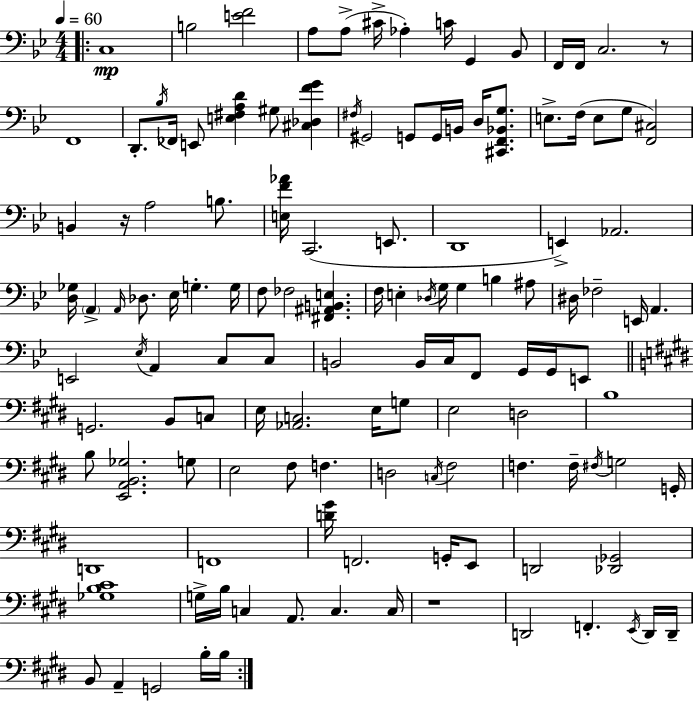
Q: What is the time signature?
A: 4/4